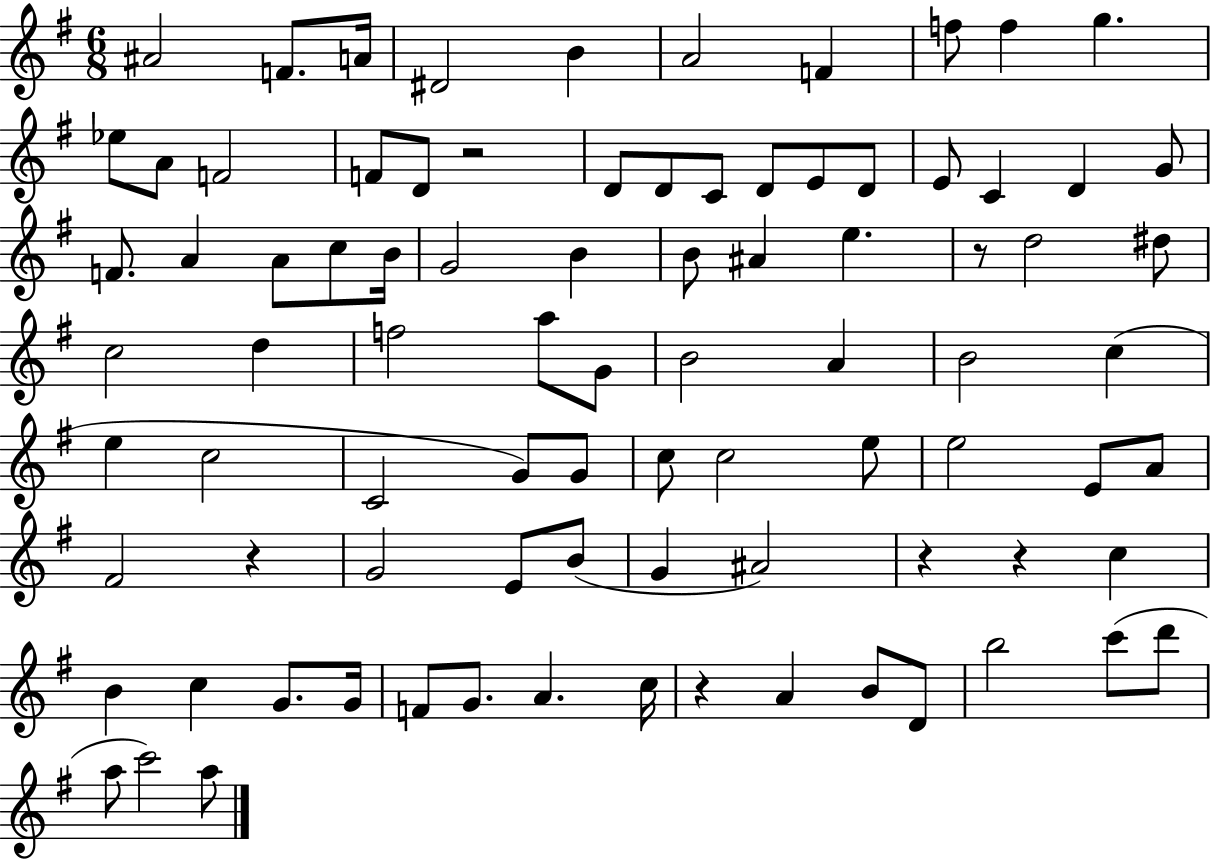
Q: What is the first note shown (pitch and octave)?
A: A#4